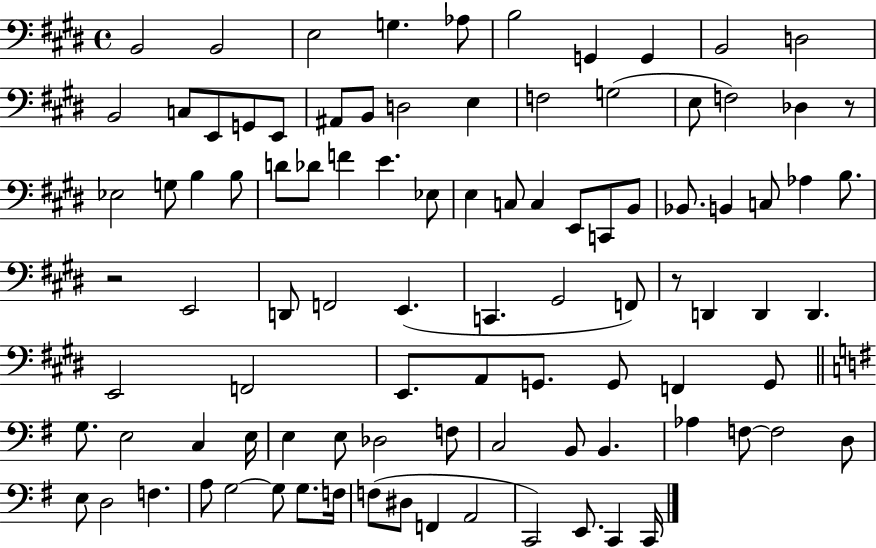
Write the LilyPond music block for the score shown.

{
  \clef bass
  \time 4/4
  \defaultTimeSignature
  \key e \major
  b,2 b,2 | e2 g4. aes8 | b2 g,4 g,4 | b,2 d2 | \break b,2 c8 e,8 g,8 e,8 | ais,8 b,8 d2 e4 | f2 g2( | e8 f2) des4 r8 | \break ees2 g8 b4 b8 | d'8 des'8 f'4 e'4. ees8 | e4 c8 c4 e,8 c,8 b,8 | bes,8. b,4 c8 aes4 b8. | \break r2 e,2 | d,8 f,2 e,4.( | c,4. gis,2 f,8) | r8 d,4 d,4 d,4. | \break e,2 f,2 | e,8. a,8 g,8. g,8 f,4 g,8 | \bar "||" \break \key g \major g8. e2 c4 e16 | e4 e8 des2 f8 | c2 b,8 b,4. | aes4 f8~ f2 d8 | \break e8 d2 f4. | a8 g2~ g8 g8. f16 | f8( dis8 f,4 a,2 | c,2) e,8. c,4 c,16 | \break \bar "|."
}